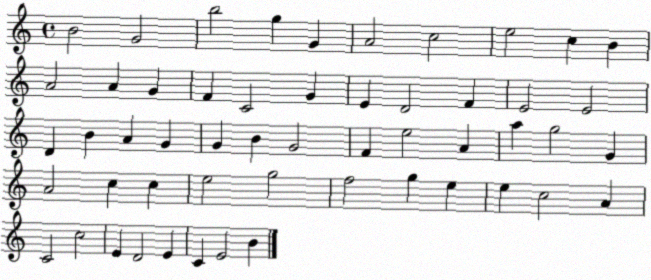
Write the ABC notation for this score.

X:1
T:
M:C
L:1/8
K:C
B4 G4 | b4 g2 G2 | A4 c4 | e4 c2 B2 |
A4 A2 G2 | F2 C4 G2 | E2 D4 F2 | E4 E4 |
D2 B2 A2 G2 | G2 B2 G4 | F2 e4 A2 | a2 g4 G2 |
A4 c2 c2 | e4 g4 | f4 g2 e2 | e2 c4 A2 |
C4 c4 | E2 D4 E2 | C2 E4 B2 |]